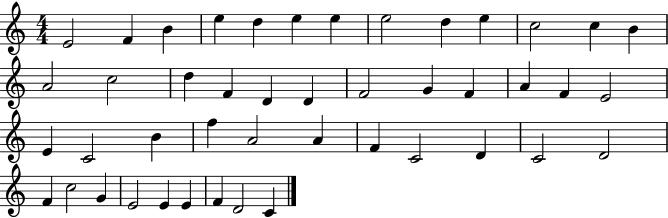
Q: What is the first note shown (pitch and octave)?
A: E4